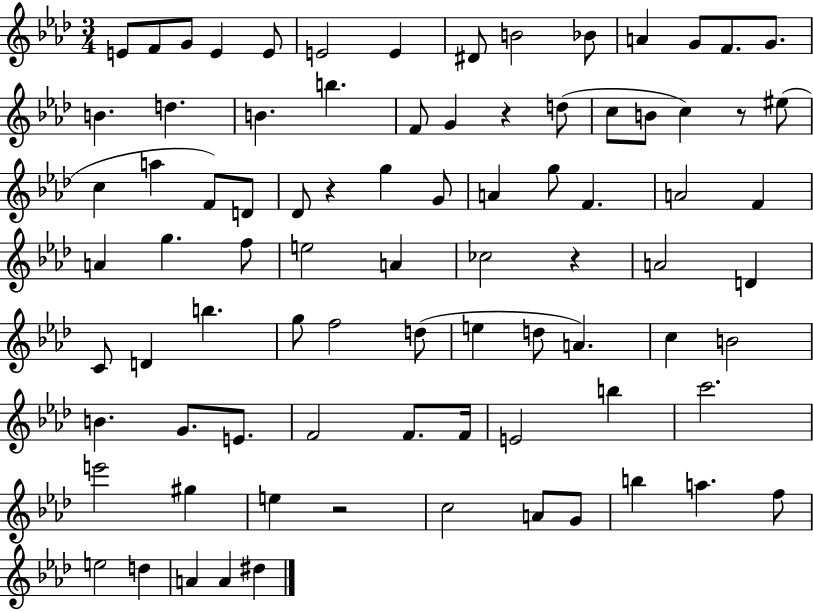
{
  \clef treble
  \numericTimeSignature
  \time 3/4
  \key aes \major
  e'8 f'8 g'8 e'4 e'8 | e'2 e'4 | dis'8 b'2 bes'8 | a'4 g'8 f'8. g'8. | \break b'4. d''4. | b'4. b''4. | f'8 g'4 r4 d''8( | c''8 b'8 c''4) r8 eis''8( | \break c''4 a''4 f'8) d'8 | des'8 r4 g''4 g'8 | a'4 g''8 f'4. | a'2 f'4 | \break a'4 g''4. f''8 | e''2 a'4 | ces''2 r4 | a'2 d'4 | \break c'8 d'4 b''4. | g''8 f''2 d''8( | e''4 d''8 a'4.) | c''4 b'2 | \break b'4. g'8. e'8. | f'2 f'8. f'16 | e'2 b''4 | c'''2. | \break e'''2 gis''4 | e''4 r2 | c''2 a'8 g'8 | b''4 a''4. f''8 | \break e''2 d''4 | a'4 a'4 dis''4 | \bar "|."
}